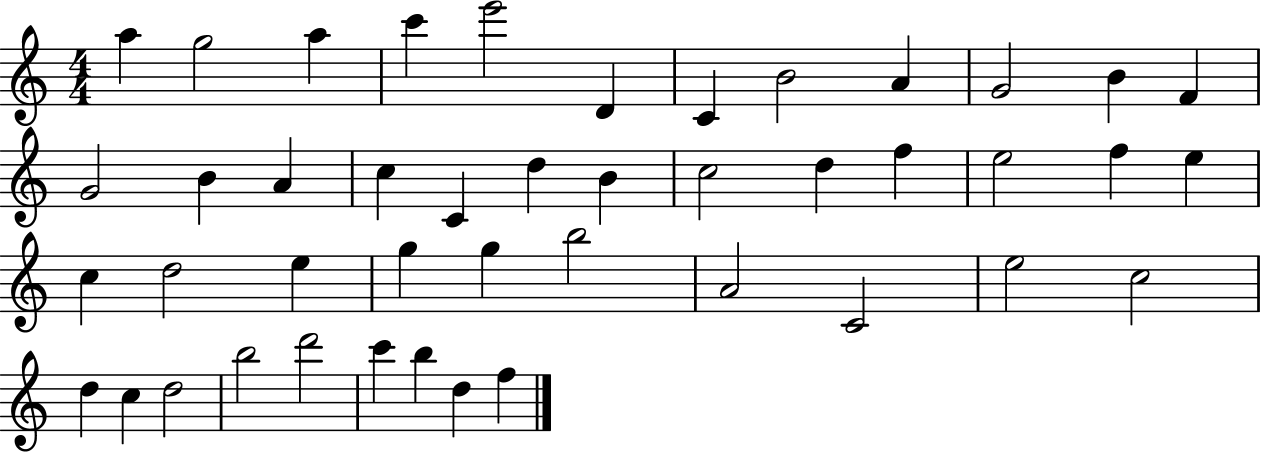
{
  \clef treble
  \numericTimeSignature
  \time 4/4
  \key c \major
  a''4 g''2 a''4 | c'''4 e'''2 d'4 | c'4 b'2 a'4 | g'2 b'4 f'4 | \break g'2 b'4 a'4 | c''4 c'4 d''4 b'4 | c''2 d''4 f''4 | e''2 f''4 e''4 | \break c''4 d''2 e''4 | g''4 g''4 b''2 | a'2 c'2 | e''2 c''2 | \break d''4 c''4 d''2 | b''2 d'''2 | c'''4 b''4 d''4 f''4 | \bar "|."
}